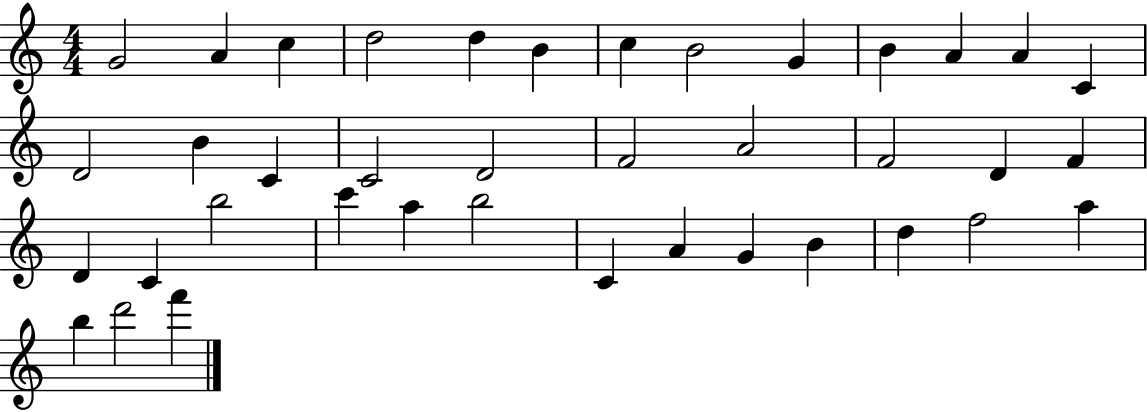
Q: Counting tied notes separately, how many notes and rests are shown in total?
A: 39